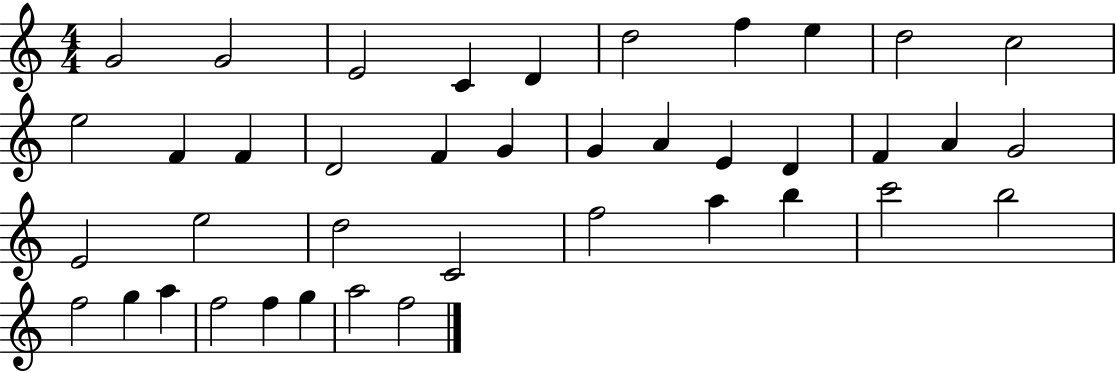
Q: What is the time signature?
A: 4/4